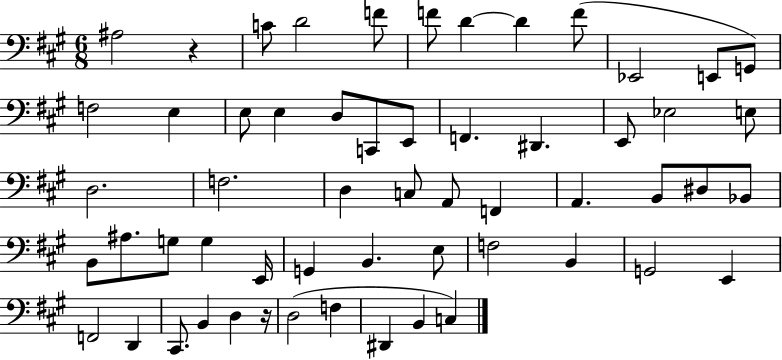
X:1
T:
M:6/8
L:1/8
K:A clef=bass
^A,4 z2 | =C D4 =F | =F D2- D2 (=F | _E,,4 =E,, =G,,) |
=F,4 E,2 | E, E,2 D, =C,, E,, | =F,,3 ^D,,3 | E,, _E,4 =E, |
D,6 | =F,6 | D,2 =C, A,, =F,,2 | A,,3 B,, ^D, _B,, |
B,, ^A,3/2 =G, =G,2 E,,/2 | =G,,2 B,,3 E, | =F,4 B,,2 | =G,,4 E,,2 |
=F,,4 D,,2 | C,,3/2 B,,2 D,2 z/2 | (D,4 =F,2 | ^D,,2 B,,2 =C,2) |]